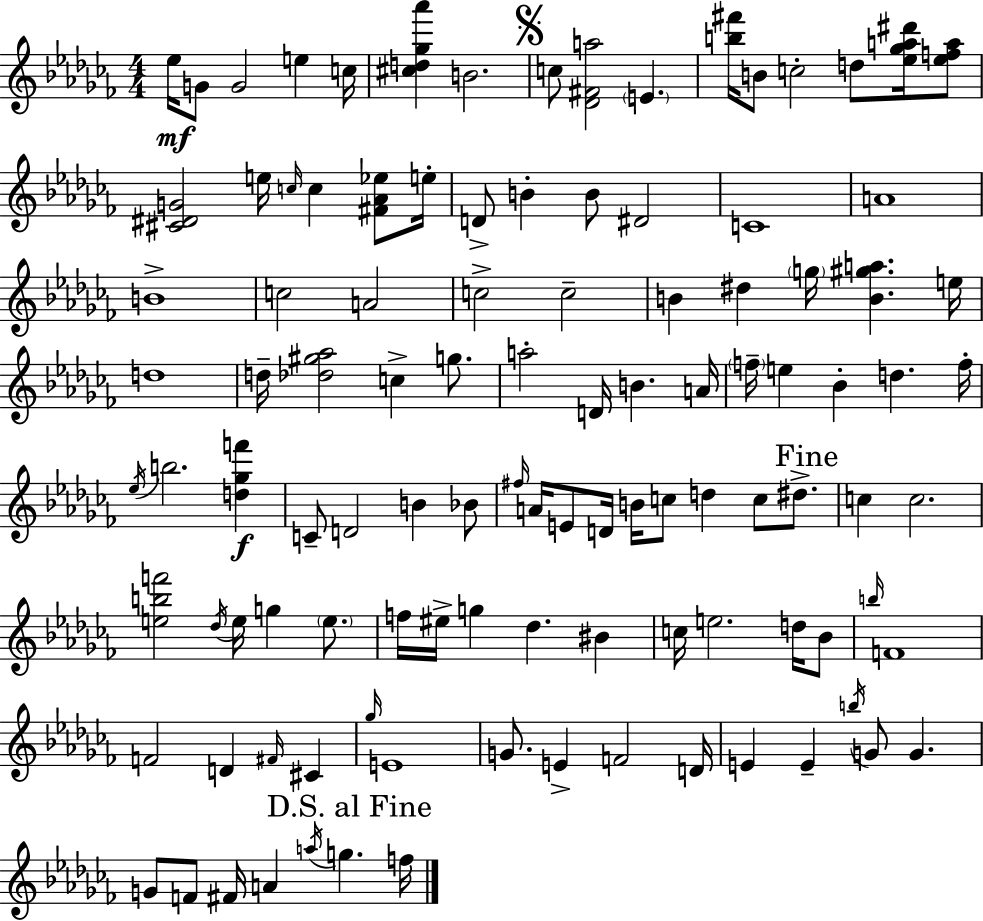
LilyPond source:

{
  \clef treble
  \numericTimeSignature
  \time 4/4
  \key aes \minor
  ees''16\mf g'8 g'2 e''4 c''16 | <cis'' d'' ges'' aes'''>4 b'2. | \mark \markup { \musicglyph "scripts.segno" } c''8 <des' fis' a''>2 \parenthesize e'4. | <b'' fis'''>16 b'8 c''2-. d''8 <ees'' ges'' a'' dis'''>16 <ees'' f'' a''>8 | \break <cis' dis' g'>2 e''16 \grace { c''16 } c''4 <fis' aes' ees''>8 e''16-. | d'8-> b'4-. b'8 dis'2 | c'1 | a'1 | \break b'1-> | c''2 a'2 | c''2-> c''2-- | b'4 dis''4 \parenthesize g''16 <b' gis'' a''>4. e''16 | \break d''1 | d''16-- <des'' gis'' aes''>2 c''4-> g''8. | a''2-. d'16 b'4. a'16 | \parenthesize f''16-- e''4 bes'4-. d''4. f''16-. | \break \acciaccatura { ees''16 } b''2. <d'' ges'' f'''>4\f | c'8-- d'2 b'4 bes'8 | \grace { fis''16 } a'16 e'8 d'16 b'16 c''8 d''4 c''8 dis''8.-> | \once \override Score.RehearsalMark.break-visibility = #begin-of-line-invisible \once \override Score.RehearsalMark.self-alignment-X = #RIGHT \mark "Fine" c''4 c''2. | \break <e'' b'' f'''>2 \acciaccatura { des''16 } e''16 g''4 \parenthesize e''8. | f''16 eis''16-> g''4 des''4. bis'4 | c''16 e''2. d''16 bes'8 | \grace { b''16 } f'1 | \break f'2 d'4 \grace { fis'16 } cis'4 | \grace { ges''16 } e'1 | g'8. e'4-> f'2 d'16 | e'4 e'4-- \acciaccatura { b''16 } g'8 g'4. | \break g'8 f'8 fis'16 a'4 \acciaccatura { a''16 } g''4. f''16 | \once \override Score.RehearsalMark.break-visibility = #begin-of-line-invisible \once \override Score.RehearsalMark.self-alignment-X = #RIGHT \mark "D.S. al Fine" \bar "|."
}